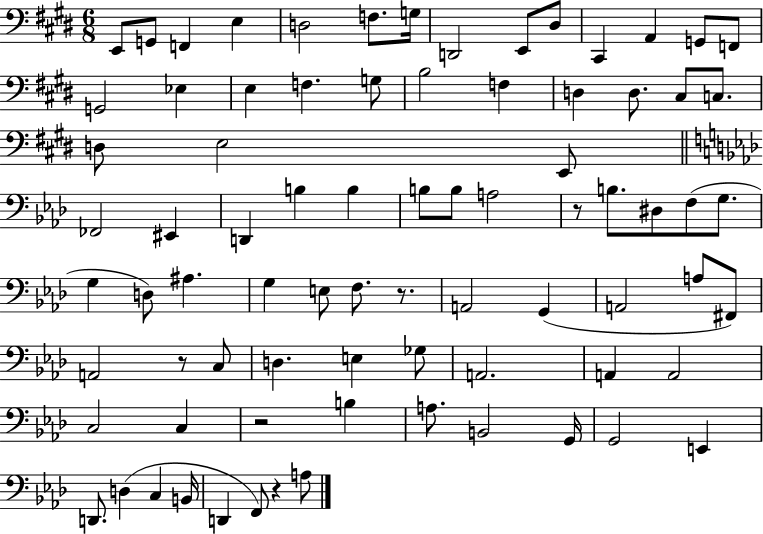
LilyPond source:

{
  \clef bass
  \numericTimeSignature
  \time 6/8
  \key e \major
  e,8 g,8 f,4 e4 | d2 f8. g16 | d,2 e,8 dis8 | cis,4 a,4 g,8 f,8 | \break g,2 ees4 | e4 f4. g8 | b2 f4 | d4 d8. cis8 c8. | \break d8 e2 e,8 | \bar "||" \break \key f \minor fes,2 eis,4 | d,4 b4 b4 | b8 b8 a2 | r8 b8. dis8 f8( g8. | \break g4 d8) ais4. | g4 e8 f8. r8. | a,2 g,4( | a,2 a8 fis,8) | \break a,2 r8 c8 | d4. e4 ges8 | a,2. | a,4 a,2 | \break c2 c4 | r2 b4 | a8. b,2 g,16 | g,2 e,4 | \break d,8. d4( c4 b,16 | d,4 f,8) r4 a8 | \bar "|."
}